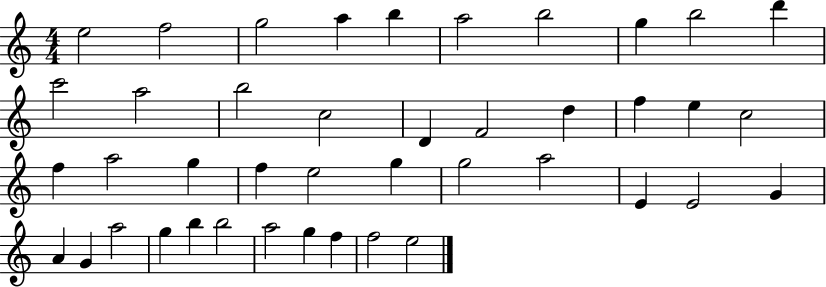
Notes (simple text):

E5/h F5/h G5/h A5/q B5/q A5/h B5/h G5/q B5/h D6/q C6/h A5/h B5/h C5/h D4/q F4/h D5/q F5/q E5/q C5/h F5/q A5/h G5/q F5/q E5/h G5/q G5/h A5/h E4/q E4/h G4/q A4/q G4/q A5/h G5/q B5/q B5/h A5/h G5/q F5/q F5/h E5/h